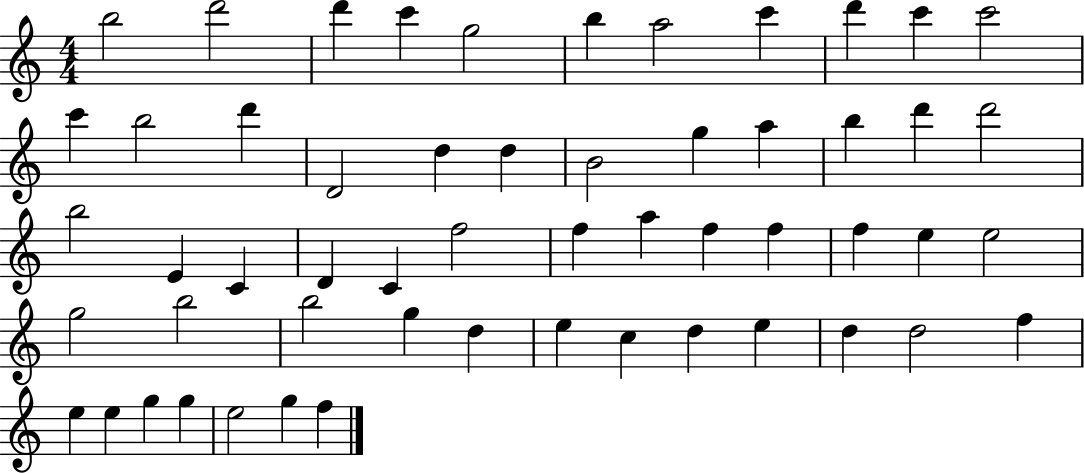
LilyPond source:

{
  \clef treble
  \numericTimeSignature
  \time 4/4
  \key c \major
  b''2 d'''2 | d'''4 c'''4 g''2 | b''4 a''2 c'''4 | d'''4 c'''4 c'''2 | \break c'''4 b''2 d'''4 | d'2 d''4 d''4 | b'2 g''4 a''4 | b''4 d'''4 d'''2 | \break b''2 e'4 c'4 | d'4 c'4 f''2 | f''4 a''4 f''4 f''4 | f''4 e''4 e''2 | \break g''2 b''2 | b''2 g''4 d''4 | e''4 c''4 d''4 e''4 | d''4 d''2 f''4 | \break e''4 e''4 g''4 g''4 | e''2 g''4 f''4 | \bar "|."
}